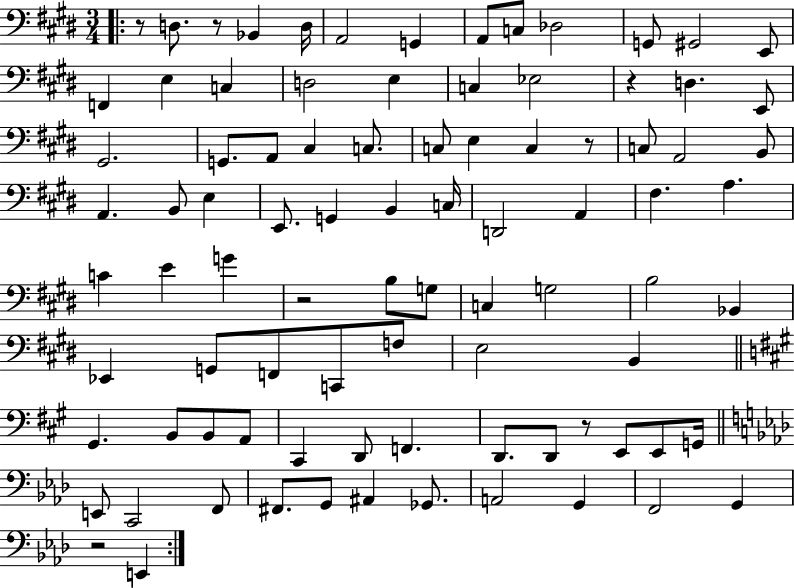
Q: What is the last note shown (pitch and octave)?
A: E2